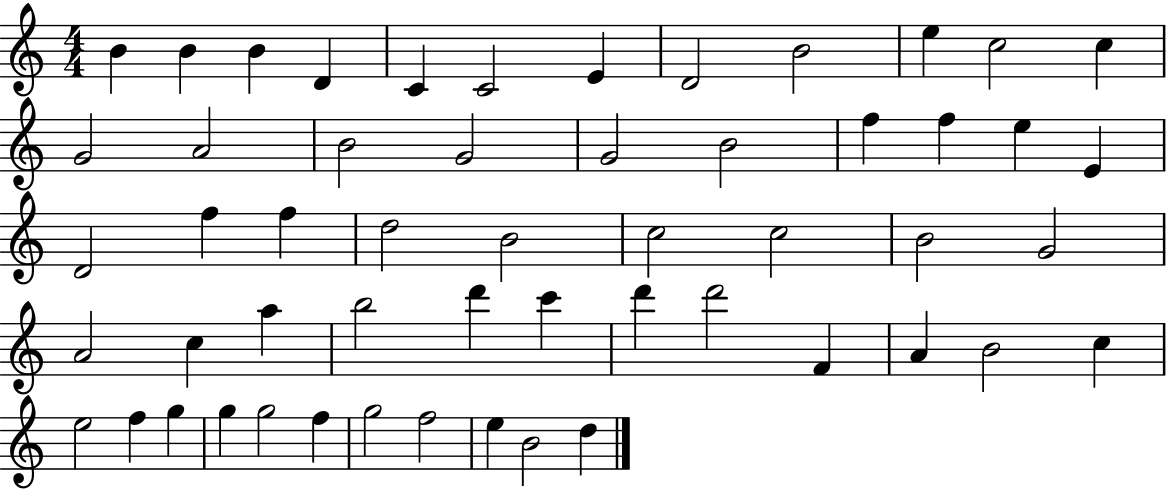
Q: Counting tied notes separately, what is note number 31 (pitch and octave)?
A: G4